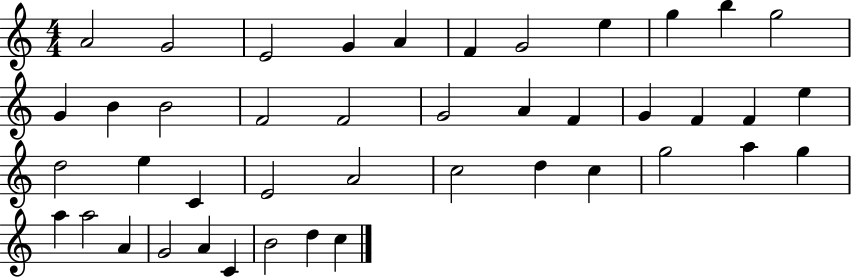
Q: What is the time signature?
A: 4/4